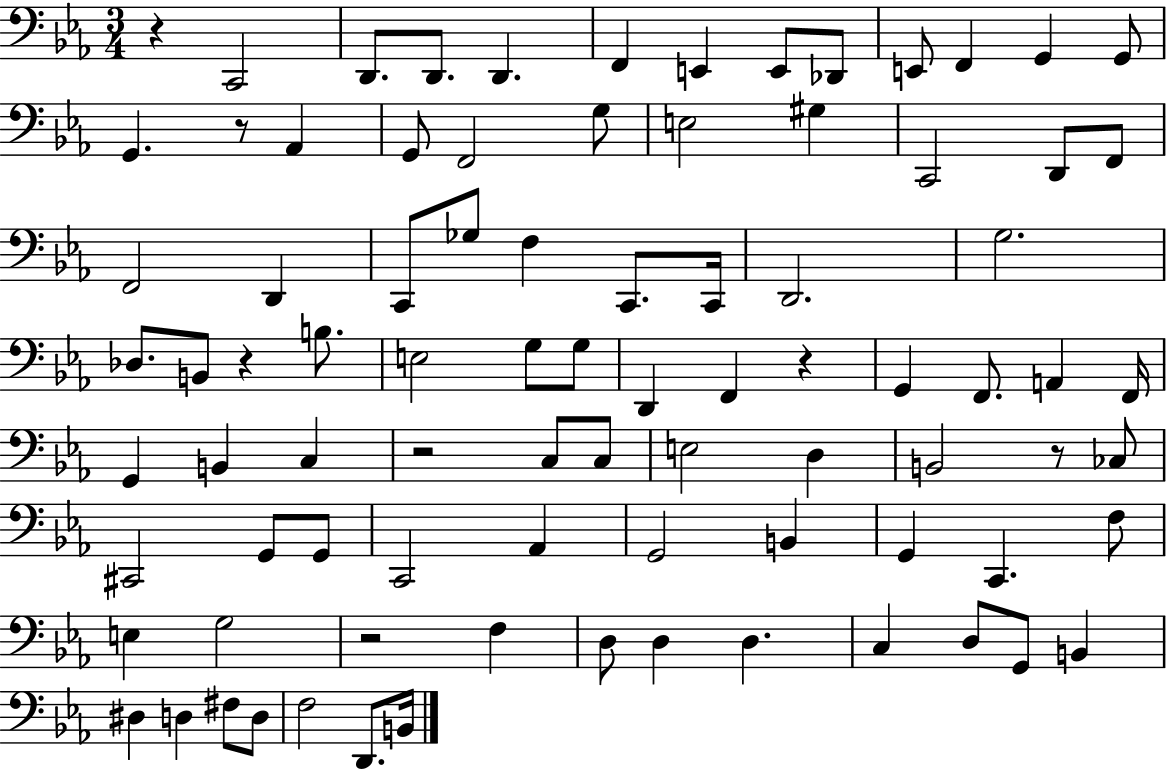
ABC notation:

X:1
T:
M:3/4
L:1/8
K:Eb clef=bass
z2 C,,4 | D,,3/2 D,,3/2 D,,3 | F,,2 =E,,2 =E,, _D,, | =E,, F,,2 G,,2 G,, |
G,,3 z A,,2 | G,, F,,4 G, | =E,4 ^G,2 | C,,4 D,, F,, |
F,,4 D,,2 | C,, _G, F,2 C,,3/2 C,,/2 | D,,6 | G,6 |
_D,3/2 =B,, z2 =B,3/2 | =E,4 G, G, | D,,2 F,,2 z2 | G,,2 F,,3/2 =A,,2 F,,/2 |
G,,2 =B,,2 C,2 | z4 C, C, | =E,4 D,2 | =B,,4 z _C, |
^C,,4 G,, G,, | C,,4 A,,2 | G,,4 =B,,2 | G,,2 C,,3 F, |
=E,2 G,4 | z4 F,2 | D, D,2 D,3 | C,2 D, G,, =B,,2 |
^D,2 =D,2 ^F, =D, | F,4 D,,3/2 =B,,/2 |]